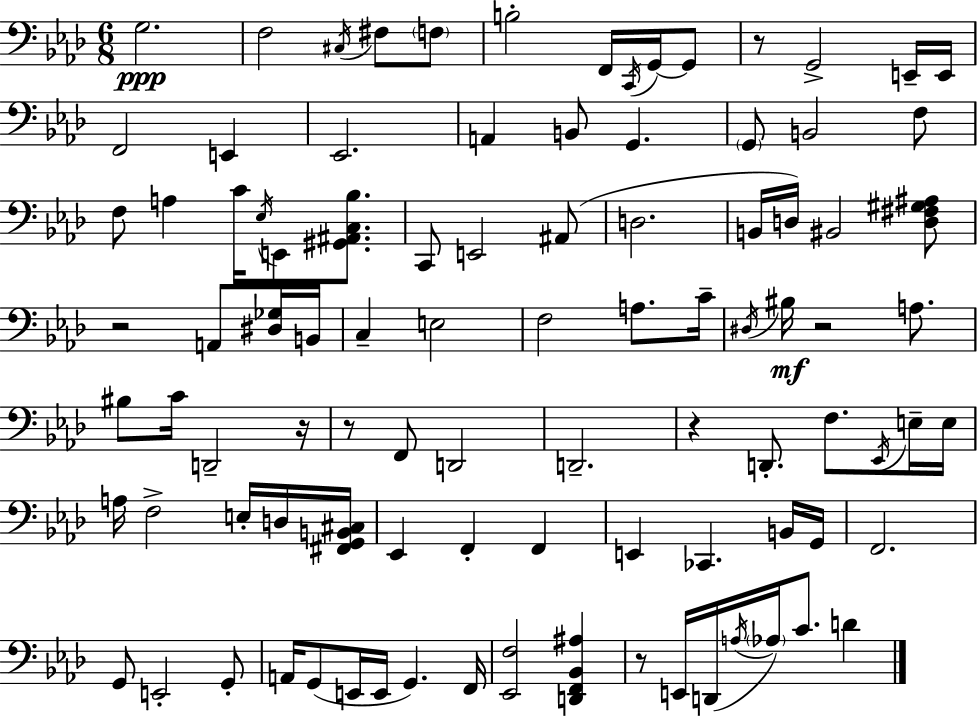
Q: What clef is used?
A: bass